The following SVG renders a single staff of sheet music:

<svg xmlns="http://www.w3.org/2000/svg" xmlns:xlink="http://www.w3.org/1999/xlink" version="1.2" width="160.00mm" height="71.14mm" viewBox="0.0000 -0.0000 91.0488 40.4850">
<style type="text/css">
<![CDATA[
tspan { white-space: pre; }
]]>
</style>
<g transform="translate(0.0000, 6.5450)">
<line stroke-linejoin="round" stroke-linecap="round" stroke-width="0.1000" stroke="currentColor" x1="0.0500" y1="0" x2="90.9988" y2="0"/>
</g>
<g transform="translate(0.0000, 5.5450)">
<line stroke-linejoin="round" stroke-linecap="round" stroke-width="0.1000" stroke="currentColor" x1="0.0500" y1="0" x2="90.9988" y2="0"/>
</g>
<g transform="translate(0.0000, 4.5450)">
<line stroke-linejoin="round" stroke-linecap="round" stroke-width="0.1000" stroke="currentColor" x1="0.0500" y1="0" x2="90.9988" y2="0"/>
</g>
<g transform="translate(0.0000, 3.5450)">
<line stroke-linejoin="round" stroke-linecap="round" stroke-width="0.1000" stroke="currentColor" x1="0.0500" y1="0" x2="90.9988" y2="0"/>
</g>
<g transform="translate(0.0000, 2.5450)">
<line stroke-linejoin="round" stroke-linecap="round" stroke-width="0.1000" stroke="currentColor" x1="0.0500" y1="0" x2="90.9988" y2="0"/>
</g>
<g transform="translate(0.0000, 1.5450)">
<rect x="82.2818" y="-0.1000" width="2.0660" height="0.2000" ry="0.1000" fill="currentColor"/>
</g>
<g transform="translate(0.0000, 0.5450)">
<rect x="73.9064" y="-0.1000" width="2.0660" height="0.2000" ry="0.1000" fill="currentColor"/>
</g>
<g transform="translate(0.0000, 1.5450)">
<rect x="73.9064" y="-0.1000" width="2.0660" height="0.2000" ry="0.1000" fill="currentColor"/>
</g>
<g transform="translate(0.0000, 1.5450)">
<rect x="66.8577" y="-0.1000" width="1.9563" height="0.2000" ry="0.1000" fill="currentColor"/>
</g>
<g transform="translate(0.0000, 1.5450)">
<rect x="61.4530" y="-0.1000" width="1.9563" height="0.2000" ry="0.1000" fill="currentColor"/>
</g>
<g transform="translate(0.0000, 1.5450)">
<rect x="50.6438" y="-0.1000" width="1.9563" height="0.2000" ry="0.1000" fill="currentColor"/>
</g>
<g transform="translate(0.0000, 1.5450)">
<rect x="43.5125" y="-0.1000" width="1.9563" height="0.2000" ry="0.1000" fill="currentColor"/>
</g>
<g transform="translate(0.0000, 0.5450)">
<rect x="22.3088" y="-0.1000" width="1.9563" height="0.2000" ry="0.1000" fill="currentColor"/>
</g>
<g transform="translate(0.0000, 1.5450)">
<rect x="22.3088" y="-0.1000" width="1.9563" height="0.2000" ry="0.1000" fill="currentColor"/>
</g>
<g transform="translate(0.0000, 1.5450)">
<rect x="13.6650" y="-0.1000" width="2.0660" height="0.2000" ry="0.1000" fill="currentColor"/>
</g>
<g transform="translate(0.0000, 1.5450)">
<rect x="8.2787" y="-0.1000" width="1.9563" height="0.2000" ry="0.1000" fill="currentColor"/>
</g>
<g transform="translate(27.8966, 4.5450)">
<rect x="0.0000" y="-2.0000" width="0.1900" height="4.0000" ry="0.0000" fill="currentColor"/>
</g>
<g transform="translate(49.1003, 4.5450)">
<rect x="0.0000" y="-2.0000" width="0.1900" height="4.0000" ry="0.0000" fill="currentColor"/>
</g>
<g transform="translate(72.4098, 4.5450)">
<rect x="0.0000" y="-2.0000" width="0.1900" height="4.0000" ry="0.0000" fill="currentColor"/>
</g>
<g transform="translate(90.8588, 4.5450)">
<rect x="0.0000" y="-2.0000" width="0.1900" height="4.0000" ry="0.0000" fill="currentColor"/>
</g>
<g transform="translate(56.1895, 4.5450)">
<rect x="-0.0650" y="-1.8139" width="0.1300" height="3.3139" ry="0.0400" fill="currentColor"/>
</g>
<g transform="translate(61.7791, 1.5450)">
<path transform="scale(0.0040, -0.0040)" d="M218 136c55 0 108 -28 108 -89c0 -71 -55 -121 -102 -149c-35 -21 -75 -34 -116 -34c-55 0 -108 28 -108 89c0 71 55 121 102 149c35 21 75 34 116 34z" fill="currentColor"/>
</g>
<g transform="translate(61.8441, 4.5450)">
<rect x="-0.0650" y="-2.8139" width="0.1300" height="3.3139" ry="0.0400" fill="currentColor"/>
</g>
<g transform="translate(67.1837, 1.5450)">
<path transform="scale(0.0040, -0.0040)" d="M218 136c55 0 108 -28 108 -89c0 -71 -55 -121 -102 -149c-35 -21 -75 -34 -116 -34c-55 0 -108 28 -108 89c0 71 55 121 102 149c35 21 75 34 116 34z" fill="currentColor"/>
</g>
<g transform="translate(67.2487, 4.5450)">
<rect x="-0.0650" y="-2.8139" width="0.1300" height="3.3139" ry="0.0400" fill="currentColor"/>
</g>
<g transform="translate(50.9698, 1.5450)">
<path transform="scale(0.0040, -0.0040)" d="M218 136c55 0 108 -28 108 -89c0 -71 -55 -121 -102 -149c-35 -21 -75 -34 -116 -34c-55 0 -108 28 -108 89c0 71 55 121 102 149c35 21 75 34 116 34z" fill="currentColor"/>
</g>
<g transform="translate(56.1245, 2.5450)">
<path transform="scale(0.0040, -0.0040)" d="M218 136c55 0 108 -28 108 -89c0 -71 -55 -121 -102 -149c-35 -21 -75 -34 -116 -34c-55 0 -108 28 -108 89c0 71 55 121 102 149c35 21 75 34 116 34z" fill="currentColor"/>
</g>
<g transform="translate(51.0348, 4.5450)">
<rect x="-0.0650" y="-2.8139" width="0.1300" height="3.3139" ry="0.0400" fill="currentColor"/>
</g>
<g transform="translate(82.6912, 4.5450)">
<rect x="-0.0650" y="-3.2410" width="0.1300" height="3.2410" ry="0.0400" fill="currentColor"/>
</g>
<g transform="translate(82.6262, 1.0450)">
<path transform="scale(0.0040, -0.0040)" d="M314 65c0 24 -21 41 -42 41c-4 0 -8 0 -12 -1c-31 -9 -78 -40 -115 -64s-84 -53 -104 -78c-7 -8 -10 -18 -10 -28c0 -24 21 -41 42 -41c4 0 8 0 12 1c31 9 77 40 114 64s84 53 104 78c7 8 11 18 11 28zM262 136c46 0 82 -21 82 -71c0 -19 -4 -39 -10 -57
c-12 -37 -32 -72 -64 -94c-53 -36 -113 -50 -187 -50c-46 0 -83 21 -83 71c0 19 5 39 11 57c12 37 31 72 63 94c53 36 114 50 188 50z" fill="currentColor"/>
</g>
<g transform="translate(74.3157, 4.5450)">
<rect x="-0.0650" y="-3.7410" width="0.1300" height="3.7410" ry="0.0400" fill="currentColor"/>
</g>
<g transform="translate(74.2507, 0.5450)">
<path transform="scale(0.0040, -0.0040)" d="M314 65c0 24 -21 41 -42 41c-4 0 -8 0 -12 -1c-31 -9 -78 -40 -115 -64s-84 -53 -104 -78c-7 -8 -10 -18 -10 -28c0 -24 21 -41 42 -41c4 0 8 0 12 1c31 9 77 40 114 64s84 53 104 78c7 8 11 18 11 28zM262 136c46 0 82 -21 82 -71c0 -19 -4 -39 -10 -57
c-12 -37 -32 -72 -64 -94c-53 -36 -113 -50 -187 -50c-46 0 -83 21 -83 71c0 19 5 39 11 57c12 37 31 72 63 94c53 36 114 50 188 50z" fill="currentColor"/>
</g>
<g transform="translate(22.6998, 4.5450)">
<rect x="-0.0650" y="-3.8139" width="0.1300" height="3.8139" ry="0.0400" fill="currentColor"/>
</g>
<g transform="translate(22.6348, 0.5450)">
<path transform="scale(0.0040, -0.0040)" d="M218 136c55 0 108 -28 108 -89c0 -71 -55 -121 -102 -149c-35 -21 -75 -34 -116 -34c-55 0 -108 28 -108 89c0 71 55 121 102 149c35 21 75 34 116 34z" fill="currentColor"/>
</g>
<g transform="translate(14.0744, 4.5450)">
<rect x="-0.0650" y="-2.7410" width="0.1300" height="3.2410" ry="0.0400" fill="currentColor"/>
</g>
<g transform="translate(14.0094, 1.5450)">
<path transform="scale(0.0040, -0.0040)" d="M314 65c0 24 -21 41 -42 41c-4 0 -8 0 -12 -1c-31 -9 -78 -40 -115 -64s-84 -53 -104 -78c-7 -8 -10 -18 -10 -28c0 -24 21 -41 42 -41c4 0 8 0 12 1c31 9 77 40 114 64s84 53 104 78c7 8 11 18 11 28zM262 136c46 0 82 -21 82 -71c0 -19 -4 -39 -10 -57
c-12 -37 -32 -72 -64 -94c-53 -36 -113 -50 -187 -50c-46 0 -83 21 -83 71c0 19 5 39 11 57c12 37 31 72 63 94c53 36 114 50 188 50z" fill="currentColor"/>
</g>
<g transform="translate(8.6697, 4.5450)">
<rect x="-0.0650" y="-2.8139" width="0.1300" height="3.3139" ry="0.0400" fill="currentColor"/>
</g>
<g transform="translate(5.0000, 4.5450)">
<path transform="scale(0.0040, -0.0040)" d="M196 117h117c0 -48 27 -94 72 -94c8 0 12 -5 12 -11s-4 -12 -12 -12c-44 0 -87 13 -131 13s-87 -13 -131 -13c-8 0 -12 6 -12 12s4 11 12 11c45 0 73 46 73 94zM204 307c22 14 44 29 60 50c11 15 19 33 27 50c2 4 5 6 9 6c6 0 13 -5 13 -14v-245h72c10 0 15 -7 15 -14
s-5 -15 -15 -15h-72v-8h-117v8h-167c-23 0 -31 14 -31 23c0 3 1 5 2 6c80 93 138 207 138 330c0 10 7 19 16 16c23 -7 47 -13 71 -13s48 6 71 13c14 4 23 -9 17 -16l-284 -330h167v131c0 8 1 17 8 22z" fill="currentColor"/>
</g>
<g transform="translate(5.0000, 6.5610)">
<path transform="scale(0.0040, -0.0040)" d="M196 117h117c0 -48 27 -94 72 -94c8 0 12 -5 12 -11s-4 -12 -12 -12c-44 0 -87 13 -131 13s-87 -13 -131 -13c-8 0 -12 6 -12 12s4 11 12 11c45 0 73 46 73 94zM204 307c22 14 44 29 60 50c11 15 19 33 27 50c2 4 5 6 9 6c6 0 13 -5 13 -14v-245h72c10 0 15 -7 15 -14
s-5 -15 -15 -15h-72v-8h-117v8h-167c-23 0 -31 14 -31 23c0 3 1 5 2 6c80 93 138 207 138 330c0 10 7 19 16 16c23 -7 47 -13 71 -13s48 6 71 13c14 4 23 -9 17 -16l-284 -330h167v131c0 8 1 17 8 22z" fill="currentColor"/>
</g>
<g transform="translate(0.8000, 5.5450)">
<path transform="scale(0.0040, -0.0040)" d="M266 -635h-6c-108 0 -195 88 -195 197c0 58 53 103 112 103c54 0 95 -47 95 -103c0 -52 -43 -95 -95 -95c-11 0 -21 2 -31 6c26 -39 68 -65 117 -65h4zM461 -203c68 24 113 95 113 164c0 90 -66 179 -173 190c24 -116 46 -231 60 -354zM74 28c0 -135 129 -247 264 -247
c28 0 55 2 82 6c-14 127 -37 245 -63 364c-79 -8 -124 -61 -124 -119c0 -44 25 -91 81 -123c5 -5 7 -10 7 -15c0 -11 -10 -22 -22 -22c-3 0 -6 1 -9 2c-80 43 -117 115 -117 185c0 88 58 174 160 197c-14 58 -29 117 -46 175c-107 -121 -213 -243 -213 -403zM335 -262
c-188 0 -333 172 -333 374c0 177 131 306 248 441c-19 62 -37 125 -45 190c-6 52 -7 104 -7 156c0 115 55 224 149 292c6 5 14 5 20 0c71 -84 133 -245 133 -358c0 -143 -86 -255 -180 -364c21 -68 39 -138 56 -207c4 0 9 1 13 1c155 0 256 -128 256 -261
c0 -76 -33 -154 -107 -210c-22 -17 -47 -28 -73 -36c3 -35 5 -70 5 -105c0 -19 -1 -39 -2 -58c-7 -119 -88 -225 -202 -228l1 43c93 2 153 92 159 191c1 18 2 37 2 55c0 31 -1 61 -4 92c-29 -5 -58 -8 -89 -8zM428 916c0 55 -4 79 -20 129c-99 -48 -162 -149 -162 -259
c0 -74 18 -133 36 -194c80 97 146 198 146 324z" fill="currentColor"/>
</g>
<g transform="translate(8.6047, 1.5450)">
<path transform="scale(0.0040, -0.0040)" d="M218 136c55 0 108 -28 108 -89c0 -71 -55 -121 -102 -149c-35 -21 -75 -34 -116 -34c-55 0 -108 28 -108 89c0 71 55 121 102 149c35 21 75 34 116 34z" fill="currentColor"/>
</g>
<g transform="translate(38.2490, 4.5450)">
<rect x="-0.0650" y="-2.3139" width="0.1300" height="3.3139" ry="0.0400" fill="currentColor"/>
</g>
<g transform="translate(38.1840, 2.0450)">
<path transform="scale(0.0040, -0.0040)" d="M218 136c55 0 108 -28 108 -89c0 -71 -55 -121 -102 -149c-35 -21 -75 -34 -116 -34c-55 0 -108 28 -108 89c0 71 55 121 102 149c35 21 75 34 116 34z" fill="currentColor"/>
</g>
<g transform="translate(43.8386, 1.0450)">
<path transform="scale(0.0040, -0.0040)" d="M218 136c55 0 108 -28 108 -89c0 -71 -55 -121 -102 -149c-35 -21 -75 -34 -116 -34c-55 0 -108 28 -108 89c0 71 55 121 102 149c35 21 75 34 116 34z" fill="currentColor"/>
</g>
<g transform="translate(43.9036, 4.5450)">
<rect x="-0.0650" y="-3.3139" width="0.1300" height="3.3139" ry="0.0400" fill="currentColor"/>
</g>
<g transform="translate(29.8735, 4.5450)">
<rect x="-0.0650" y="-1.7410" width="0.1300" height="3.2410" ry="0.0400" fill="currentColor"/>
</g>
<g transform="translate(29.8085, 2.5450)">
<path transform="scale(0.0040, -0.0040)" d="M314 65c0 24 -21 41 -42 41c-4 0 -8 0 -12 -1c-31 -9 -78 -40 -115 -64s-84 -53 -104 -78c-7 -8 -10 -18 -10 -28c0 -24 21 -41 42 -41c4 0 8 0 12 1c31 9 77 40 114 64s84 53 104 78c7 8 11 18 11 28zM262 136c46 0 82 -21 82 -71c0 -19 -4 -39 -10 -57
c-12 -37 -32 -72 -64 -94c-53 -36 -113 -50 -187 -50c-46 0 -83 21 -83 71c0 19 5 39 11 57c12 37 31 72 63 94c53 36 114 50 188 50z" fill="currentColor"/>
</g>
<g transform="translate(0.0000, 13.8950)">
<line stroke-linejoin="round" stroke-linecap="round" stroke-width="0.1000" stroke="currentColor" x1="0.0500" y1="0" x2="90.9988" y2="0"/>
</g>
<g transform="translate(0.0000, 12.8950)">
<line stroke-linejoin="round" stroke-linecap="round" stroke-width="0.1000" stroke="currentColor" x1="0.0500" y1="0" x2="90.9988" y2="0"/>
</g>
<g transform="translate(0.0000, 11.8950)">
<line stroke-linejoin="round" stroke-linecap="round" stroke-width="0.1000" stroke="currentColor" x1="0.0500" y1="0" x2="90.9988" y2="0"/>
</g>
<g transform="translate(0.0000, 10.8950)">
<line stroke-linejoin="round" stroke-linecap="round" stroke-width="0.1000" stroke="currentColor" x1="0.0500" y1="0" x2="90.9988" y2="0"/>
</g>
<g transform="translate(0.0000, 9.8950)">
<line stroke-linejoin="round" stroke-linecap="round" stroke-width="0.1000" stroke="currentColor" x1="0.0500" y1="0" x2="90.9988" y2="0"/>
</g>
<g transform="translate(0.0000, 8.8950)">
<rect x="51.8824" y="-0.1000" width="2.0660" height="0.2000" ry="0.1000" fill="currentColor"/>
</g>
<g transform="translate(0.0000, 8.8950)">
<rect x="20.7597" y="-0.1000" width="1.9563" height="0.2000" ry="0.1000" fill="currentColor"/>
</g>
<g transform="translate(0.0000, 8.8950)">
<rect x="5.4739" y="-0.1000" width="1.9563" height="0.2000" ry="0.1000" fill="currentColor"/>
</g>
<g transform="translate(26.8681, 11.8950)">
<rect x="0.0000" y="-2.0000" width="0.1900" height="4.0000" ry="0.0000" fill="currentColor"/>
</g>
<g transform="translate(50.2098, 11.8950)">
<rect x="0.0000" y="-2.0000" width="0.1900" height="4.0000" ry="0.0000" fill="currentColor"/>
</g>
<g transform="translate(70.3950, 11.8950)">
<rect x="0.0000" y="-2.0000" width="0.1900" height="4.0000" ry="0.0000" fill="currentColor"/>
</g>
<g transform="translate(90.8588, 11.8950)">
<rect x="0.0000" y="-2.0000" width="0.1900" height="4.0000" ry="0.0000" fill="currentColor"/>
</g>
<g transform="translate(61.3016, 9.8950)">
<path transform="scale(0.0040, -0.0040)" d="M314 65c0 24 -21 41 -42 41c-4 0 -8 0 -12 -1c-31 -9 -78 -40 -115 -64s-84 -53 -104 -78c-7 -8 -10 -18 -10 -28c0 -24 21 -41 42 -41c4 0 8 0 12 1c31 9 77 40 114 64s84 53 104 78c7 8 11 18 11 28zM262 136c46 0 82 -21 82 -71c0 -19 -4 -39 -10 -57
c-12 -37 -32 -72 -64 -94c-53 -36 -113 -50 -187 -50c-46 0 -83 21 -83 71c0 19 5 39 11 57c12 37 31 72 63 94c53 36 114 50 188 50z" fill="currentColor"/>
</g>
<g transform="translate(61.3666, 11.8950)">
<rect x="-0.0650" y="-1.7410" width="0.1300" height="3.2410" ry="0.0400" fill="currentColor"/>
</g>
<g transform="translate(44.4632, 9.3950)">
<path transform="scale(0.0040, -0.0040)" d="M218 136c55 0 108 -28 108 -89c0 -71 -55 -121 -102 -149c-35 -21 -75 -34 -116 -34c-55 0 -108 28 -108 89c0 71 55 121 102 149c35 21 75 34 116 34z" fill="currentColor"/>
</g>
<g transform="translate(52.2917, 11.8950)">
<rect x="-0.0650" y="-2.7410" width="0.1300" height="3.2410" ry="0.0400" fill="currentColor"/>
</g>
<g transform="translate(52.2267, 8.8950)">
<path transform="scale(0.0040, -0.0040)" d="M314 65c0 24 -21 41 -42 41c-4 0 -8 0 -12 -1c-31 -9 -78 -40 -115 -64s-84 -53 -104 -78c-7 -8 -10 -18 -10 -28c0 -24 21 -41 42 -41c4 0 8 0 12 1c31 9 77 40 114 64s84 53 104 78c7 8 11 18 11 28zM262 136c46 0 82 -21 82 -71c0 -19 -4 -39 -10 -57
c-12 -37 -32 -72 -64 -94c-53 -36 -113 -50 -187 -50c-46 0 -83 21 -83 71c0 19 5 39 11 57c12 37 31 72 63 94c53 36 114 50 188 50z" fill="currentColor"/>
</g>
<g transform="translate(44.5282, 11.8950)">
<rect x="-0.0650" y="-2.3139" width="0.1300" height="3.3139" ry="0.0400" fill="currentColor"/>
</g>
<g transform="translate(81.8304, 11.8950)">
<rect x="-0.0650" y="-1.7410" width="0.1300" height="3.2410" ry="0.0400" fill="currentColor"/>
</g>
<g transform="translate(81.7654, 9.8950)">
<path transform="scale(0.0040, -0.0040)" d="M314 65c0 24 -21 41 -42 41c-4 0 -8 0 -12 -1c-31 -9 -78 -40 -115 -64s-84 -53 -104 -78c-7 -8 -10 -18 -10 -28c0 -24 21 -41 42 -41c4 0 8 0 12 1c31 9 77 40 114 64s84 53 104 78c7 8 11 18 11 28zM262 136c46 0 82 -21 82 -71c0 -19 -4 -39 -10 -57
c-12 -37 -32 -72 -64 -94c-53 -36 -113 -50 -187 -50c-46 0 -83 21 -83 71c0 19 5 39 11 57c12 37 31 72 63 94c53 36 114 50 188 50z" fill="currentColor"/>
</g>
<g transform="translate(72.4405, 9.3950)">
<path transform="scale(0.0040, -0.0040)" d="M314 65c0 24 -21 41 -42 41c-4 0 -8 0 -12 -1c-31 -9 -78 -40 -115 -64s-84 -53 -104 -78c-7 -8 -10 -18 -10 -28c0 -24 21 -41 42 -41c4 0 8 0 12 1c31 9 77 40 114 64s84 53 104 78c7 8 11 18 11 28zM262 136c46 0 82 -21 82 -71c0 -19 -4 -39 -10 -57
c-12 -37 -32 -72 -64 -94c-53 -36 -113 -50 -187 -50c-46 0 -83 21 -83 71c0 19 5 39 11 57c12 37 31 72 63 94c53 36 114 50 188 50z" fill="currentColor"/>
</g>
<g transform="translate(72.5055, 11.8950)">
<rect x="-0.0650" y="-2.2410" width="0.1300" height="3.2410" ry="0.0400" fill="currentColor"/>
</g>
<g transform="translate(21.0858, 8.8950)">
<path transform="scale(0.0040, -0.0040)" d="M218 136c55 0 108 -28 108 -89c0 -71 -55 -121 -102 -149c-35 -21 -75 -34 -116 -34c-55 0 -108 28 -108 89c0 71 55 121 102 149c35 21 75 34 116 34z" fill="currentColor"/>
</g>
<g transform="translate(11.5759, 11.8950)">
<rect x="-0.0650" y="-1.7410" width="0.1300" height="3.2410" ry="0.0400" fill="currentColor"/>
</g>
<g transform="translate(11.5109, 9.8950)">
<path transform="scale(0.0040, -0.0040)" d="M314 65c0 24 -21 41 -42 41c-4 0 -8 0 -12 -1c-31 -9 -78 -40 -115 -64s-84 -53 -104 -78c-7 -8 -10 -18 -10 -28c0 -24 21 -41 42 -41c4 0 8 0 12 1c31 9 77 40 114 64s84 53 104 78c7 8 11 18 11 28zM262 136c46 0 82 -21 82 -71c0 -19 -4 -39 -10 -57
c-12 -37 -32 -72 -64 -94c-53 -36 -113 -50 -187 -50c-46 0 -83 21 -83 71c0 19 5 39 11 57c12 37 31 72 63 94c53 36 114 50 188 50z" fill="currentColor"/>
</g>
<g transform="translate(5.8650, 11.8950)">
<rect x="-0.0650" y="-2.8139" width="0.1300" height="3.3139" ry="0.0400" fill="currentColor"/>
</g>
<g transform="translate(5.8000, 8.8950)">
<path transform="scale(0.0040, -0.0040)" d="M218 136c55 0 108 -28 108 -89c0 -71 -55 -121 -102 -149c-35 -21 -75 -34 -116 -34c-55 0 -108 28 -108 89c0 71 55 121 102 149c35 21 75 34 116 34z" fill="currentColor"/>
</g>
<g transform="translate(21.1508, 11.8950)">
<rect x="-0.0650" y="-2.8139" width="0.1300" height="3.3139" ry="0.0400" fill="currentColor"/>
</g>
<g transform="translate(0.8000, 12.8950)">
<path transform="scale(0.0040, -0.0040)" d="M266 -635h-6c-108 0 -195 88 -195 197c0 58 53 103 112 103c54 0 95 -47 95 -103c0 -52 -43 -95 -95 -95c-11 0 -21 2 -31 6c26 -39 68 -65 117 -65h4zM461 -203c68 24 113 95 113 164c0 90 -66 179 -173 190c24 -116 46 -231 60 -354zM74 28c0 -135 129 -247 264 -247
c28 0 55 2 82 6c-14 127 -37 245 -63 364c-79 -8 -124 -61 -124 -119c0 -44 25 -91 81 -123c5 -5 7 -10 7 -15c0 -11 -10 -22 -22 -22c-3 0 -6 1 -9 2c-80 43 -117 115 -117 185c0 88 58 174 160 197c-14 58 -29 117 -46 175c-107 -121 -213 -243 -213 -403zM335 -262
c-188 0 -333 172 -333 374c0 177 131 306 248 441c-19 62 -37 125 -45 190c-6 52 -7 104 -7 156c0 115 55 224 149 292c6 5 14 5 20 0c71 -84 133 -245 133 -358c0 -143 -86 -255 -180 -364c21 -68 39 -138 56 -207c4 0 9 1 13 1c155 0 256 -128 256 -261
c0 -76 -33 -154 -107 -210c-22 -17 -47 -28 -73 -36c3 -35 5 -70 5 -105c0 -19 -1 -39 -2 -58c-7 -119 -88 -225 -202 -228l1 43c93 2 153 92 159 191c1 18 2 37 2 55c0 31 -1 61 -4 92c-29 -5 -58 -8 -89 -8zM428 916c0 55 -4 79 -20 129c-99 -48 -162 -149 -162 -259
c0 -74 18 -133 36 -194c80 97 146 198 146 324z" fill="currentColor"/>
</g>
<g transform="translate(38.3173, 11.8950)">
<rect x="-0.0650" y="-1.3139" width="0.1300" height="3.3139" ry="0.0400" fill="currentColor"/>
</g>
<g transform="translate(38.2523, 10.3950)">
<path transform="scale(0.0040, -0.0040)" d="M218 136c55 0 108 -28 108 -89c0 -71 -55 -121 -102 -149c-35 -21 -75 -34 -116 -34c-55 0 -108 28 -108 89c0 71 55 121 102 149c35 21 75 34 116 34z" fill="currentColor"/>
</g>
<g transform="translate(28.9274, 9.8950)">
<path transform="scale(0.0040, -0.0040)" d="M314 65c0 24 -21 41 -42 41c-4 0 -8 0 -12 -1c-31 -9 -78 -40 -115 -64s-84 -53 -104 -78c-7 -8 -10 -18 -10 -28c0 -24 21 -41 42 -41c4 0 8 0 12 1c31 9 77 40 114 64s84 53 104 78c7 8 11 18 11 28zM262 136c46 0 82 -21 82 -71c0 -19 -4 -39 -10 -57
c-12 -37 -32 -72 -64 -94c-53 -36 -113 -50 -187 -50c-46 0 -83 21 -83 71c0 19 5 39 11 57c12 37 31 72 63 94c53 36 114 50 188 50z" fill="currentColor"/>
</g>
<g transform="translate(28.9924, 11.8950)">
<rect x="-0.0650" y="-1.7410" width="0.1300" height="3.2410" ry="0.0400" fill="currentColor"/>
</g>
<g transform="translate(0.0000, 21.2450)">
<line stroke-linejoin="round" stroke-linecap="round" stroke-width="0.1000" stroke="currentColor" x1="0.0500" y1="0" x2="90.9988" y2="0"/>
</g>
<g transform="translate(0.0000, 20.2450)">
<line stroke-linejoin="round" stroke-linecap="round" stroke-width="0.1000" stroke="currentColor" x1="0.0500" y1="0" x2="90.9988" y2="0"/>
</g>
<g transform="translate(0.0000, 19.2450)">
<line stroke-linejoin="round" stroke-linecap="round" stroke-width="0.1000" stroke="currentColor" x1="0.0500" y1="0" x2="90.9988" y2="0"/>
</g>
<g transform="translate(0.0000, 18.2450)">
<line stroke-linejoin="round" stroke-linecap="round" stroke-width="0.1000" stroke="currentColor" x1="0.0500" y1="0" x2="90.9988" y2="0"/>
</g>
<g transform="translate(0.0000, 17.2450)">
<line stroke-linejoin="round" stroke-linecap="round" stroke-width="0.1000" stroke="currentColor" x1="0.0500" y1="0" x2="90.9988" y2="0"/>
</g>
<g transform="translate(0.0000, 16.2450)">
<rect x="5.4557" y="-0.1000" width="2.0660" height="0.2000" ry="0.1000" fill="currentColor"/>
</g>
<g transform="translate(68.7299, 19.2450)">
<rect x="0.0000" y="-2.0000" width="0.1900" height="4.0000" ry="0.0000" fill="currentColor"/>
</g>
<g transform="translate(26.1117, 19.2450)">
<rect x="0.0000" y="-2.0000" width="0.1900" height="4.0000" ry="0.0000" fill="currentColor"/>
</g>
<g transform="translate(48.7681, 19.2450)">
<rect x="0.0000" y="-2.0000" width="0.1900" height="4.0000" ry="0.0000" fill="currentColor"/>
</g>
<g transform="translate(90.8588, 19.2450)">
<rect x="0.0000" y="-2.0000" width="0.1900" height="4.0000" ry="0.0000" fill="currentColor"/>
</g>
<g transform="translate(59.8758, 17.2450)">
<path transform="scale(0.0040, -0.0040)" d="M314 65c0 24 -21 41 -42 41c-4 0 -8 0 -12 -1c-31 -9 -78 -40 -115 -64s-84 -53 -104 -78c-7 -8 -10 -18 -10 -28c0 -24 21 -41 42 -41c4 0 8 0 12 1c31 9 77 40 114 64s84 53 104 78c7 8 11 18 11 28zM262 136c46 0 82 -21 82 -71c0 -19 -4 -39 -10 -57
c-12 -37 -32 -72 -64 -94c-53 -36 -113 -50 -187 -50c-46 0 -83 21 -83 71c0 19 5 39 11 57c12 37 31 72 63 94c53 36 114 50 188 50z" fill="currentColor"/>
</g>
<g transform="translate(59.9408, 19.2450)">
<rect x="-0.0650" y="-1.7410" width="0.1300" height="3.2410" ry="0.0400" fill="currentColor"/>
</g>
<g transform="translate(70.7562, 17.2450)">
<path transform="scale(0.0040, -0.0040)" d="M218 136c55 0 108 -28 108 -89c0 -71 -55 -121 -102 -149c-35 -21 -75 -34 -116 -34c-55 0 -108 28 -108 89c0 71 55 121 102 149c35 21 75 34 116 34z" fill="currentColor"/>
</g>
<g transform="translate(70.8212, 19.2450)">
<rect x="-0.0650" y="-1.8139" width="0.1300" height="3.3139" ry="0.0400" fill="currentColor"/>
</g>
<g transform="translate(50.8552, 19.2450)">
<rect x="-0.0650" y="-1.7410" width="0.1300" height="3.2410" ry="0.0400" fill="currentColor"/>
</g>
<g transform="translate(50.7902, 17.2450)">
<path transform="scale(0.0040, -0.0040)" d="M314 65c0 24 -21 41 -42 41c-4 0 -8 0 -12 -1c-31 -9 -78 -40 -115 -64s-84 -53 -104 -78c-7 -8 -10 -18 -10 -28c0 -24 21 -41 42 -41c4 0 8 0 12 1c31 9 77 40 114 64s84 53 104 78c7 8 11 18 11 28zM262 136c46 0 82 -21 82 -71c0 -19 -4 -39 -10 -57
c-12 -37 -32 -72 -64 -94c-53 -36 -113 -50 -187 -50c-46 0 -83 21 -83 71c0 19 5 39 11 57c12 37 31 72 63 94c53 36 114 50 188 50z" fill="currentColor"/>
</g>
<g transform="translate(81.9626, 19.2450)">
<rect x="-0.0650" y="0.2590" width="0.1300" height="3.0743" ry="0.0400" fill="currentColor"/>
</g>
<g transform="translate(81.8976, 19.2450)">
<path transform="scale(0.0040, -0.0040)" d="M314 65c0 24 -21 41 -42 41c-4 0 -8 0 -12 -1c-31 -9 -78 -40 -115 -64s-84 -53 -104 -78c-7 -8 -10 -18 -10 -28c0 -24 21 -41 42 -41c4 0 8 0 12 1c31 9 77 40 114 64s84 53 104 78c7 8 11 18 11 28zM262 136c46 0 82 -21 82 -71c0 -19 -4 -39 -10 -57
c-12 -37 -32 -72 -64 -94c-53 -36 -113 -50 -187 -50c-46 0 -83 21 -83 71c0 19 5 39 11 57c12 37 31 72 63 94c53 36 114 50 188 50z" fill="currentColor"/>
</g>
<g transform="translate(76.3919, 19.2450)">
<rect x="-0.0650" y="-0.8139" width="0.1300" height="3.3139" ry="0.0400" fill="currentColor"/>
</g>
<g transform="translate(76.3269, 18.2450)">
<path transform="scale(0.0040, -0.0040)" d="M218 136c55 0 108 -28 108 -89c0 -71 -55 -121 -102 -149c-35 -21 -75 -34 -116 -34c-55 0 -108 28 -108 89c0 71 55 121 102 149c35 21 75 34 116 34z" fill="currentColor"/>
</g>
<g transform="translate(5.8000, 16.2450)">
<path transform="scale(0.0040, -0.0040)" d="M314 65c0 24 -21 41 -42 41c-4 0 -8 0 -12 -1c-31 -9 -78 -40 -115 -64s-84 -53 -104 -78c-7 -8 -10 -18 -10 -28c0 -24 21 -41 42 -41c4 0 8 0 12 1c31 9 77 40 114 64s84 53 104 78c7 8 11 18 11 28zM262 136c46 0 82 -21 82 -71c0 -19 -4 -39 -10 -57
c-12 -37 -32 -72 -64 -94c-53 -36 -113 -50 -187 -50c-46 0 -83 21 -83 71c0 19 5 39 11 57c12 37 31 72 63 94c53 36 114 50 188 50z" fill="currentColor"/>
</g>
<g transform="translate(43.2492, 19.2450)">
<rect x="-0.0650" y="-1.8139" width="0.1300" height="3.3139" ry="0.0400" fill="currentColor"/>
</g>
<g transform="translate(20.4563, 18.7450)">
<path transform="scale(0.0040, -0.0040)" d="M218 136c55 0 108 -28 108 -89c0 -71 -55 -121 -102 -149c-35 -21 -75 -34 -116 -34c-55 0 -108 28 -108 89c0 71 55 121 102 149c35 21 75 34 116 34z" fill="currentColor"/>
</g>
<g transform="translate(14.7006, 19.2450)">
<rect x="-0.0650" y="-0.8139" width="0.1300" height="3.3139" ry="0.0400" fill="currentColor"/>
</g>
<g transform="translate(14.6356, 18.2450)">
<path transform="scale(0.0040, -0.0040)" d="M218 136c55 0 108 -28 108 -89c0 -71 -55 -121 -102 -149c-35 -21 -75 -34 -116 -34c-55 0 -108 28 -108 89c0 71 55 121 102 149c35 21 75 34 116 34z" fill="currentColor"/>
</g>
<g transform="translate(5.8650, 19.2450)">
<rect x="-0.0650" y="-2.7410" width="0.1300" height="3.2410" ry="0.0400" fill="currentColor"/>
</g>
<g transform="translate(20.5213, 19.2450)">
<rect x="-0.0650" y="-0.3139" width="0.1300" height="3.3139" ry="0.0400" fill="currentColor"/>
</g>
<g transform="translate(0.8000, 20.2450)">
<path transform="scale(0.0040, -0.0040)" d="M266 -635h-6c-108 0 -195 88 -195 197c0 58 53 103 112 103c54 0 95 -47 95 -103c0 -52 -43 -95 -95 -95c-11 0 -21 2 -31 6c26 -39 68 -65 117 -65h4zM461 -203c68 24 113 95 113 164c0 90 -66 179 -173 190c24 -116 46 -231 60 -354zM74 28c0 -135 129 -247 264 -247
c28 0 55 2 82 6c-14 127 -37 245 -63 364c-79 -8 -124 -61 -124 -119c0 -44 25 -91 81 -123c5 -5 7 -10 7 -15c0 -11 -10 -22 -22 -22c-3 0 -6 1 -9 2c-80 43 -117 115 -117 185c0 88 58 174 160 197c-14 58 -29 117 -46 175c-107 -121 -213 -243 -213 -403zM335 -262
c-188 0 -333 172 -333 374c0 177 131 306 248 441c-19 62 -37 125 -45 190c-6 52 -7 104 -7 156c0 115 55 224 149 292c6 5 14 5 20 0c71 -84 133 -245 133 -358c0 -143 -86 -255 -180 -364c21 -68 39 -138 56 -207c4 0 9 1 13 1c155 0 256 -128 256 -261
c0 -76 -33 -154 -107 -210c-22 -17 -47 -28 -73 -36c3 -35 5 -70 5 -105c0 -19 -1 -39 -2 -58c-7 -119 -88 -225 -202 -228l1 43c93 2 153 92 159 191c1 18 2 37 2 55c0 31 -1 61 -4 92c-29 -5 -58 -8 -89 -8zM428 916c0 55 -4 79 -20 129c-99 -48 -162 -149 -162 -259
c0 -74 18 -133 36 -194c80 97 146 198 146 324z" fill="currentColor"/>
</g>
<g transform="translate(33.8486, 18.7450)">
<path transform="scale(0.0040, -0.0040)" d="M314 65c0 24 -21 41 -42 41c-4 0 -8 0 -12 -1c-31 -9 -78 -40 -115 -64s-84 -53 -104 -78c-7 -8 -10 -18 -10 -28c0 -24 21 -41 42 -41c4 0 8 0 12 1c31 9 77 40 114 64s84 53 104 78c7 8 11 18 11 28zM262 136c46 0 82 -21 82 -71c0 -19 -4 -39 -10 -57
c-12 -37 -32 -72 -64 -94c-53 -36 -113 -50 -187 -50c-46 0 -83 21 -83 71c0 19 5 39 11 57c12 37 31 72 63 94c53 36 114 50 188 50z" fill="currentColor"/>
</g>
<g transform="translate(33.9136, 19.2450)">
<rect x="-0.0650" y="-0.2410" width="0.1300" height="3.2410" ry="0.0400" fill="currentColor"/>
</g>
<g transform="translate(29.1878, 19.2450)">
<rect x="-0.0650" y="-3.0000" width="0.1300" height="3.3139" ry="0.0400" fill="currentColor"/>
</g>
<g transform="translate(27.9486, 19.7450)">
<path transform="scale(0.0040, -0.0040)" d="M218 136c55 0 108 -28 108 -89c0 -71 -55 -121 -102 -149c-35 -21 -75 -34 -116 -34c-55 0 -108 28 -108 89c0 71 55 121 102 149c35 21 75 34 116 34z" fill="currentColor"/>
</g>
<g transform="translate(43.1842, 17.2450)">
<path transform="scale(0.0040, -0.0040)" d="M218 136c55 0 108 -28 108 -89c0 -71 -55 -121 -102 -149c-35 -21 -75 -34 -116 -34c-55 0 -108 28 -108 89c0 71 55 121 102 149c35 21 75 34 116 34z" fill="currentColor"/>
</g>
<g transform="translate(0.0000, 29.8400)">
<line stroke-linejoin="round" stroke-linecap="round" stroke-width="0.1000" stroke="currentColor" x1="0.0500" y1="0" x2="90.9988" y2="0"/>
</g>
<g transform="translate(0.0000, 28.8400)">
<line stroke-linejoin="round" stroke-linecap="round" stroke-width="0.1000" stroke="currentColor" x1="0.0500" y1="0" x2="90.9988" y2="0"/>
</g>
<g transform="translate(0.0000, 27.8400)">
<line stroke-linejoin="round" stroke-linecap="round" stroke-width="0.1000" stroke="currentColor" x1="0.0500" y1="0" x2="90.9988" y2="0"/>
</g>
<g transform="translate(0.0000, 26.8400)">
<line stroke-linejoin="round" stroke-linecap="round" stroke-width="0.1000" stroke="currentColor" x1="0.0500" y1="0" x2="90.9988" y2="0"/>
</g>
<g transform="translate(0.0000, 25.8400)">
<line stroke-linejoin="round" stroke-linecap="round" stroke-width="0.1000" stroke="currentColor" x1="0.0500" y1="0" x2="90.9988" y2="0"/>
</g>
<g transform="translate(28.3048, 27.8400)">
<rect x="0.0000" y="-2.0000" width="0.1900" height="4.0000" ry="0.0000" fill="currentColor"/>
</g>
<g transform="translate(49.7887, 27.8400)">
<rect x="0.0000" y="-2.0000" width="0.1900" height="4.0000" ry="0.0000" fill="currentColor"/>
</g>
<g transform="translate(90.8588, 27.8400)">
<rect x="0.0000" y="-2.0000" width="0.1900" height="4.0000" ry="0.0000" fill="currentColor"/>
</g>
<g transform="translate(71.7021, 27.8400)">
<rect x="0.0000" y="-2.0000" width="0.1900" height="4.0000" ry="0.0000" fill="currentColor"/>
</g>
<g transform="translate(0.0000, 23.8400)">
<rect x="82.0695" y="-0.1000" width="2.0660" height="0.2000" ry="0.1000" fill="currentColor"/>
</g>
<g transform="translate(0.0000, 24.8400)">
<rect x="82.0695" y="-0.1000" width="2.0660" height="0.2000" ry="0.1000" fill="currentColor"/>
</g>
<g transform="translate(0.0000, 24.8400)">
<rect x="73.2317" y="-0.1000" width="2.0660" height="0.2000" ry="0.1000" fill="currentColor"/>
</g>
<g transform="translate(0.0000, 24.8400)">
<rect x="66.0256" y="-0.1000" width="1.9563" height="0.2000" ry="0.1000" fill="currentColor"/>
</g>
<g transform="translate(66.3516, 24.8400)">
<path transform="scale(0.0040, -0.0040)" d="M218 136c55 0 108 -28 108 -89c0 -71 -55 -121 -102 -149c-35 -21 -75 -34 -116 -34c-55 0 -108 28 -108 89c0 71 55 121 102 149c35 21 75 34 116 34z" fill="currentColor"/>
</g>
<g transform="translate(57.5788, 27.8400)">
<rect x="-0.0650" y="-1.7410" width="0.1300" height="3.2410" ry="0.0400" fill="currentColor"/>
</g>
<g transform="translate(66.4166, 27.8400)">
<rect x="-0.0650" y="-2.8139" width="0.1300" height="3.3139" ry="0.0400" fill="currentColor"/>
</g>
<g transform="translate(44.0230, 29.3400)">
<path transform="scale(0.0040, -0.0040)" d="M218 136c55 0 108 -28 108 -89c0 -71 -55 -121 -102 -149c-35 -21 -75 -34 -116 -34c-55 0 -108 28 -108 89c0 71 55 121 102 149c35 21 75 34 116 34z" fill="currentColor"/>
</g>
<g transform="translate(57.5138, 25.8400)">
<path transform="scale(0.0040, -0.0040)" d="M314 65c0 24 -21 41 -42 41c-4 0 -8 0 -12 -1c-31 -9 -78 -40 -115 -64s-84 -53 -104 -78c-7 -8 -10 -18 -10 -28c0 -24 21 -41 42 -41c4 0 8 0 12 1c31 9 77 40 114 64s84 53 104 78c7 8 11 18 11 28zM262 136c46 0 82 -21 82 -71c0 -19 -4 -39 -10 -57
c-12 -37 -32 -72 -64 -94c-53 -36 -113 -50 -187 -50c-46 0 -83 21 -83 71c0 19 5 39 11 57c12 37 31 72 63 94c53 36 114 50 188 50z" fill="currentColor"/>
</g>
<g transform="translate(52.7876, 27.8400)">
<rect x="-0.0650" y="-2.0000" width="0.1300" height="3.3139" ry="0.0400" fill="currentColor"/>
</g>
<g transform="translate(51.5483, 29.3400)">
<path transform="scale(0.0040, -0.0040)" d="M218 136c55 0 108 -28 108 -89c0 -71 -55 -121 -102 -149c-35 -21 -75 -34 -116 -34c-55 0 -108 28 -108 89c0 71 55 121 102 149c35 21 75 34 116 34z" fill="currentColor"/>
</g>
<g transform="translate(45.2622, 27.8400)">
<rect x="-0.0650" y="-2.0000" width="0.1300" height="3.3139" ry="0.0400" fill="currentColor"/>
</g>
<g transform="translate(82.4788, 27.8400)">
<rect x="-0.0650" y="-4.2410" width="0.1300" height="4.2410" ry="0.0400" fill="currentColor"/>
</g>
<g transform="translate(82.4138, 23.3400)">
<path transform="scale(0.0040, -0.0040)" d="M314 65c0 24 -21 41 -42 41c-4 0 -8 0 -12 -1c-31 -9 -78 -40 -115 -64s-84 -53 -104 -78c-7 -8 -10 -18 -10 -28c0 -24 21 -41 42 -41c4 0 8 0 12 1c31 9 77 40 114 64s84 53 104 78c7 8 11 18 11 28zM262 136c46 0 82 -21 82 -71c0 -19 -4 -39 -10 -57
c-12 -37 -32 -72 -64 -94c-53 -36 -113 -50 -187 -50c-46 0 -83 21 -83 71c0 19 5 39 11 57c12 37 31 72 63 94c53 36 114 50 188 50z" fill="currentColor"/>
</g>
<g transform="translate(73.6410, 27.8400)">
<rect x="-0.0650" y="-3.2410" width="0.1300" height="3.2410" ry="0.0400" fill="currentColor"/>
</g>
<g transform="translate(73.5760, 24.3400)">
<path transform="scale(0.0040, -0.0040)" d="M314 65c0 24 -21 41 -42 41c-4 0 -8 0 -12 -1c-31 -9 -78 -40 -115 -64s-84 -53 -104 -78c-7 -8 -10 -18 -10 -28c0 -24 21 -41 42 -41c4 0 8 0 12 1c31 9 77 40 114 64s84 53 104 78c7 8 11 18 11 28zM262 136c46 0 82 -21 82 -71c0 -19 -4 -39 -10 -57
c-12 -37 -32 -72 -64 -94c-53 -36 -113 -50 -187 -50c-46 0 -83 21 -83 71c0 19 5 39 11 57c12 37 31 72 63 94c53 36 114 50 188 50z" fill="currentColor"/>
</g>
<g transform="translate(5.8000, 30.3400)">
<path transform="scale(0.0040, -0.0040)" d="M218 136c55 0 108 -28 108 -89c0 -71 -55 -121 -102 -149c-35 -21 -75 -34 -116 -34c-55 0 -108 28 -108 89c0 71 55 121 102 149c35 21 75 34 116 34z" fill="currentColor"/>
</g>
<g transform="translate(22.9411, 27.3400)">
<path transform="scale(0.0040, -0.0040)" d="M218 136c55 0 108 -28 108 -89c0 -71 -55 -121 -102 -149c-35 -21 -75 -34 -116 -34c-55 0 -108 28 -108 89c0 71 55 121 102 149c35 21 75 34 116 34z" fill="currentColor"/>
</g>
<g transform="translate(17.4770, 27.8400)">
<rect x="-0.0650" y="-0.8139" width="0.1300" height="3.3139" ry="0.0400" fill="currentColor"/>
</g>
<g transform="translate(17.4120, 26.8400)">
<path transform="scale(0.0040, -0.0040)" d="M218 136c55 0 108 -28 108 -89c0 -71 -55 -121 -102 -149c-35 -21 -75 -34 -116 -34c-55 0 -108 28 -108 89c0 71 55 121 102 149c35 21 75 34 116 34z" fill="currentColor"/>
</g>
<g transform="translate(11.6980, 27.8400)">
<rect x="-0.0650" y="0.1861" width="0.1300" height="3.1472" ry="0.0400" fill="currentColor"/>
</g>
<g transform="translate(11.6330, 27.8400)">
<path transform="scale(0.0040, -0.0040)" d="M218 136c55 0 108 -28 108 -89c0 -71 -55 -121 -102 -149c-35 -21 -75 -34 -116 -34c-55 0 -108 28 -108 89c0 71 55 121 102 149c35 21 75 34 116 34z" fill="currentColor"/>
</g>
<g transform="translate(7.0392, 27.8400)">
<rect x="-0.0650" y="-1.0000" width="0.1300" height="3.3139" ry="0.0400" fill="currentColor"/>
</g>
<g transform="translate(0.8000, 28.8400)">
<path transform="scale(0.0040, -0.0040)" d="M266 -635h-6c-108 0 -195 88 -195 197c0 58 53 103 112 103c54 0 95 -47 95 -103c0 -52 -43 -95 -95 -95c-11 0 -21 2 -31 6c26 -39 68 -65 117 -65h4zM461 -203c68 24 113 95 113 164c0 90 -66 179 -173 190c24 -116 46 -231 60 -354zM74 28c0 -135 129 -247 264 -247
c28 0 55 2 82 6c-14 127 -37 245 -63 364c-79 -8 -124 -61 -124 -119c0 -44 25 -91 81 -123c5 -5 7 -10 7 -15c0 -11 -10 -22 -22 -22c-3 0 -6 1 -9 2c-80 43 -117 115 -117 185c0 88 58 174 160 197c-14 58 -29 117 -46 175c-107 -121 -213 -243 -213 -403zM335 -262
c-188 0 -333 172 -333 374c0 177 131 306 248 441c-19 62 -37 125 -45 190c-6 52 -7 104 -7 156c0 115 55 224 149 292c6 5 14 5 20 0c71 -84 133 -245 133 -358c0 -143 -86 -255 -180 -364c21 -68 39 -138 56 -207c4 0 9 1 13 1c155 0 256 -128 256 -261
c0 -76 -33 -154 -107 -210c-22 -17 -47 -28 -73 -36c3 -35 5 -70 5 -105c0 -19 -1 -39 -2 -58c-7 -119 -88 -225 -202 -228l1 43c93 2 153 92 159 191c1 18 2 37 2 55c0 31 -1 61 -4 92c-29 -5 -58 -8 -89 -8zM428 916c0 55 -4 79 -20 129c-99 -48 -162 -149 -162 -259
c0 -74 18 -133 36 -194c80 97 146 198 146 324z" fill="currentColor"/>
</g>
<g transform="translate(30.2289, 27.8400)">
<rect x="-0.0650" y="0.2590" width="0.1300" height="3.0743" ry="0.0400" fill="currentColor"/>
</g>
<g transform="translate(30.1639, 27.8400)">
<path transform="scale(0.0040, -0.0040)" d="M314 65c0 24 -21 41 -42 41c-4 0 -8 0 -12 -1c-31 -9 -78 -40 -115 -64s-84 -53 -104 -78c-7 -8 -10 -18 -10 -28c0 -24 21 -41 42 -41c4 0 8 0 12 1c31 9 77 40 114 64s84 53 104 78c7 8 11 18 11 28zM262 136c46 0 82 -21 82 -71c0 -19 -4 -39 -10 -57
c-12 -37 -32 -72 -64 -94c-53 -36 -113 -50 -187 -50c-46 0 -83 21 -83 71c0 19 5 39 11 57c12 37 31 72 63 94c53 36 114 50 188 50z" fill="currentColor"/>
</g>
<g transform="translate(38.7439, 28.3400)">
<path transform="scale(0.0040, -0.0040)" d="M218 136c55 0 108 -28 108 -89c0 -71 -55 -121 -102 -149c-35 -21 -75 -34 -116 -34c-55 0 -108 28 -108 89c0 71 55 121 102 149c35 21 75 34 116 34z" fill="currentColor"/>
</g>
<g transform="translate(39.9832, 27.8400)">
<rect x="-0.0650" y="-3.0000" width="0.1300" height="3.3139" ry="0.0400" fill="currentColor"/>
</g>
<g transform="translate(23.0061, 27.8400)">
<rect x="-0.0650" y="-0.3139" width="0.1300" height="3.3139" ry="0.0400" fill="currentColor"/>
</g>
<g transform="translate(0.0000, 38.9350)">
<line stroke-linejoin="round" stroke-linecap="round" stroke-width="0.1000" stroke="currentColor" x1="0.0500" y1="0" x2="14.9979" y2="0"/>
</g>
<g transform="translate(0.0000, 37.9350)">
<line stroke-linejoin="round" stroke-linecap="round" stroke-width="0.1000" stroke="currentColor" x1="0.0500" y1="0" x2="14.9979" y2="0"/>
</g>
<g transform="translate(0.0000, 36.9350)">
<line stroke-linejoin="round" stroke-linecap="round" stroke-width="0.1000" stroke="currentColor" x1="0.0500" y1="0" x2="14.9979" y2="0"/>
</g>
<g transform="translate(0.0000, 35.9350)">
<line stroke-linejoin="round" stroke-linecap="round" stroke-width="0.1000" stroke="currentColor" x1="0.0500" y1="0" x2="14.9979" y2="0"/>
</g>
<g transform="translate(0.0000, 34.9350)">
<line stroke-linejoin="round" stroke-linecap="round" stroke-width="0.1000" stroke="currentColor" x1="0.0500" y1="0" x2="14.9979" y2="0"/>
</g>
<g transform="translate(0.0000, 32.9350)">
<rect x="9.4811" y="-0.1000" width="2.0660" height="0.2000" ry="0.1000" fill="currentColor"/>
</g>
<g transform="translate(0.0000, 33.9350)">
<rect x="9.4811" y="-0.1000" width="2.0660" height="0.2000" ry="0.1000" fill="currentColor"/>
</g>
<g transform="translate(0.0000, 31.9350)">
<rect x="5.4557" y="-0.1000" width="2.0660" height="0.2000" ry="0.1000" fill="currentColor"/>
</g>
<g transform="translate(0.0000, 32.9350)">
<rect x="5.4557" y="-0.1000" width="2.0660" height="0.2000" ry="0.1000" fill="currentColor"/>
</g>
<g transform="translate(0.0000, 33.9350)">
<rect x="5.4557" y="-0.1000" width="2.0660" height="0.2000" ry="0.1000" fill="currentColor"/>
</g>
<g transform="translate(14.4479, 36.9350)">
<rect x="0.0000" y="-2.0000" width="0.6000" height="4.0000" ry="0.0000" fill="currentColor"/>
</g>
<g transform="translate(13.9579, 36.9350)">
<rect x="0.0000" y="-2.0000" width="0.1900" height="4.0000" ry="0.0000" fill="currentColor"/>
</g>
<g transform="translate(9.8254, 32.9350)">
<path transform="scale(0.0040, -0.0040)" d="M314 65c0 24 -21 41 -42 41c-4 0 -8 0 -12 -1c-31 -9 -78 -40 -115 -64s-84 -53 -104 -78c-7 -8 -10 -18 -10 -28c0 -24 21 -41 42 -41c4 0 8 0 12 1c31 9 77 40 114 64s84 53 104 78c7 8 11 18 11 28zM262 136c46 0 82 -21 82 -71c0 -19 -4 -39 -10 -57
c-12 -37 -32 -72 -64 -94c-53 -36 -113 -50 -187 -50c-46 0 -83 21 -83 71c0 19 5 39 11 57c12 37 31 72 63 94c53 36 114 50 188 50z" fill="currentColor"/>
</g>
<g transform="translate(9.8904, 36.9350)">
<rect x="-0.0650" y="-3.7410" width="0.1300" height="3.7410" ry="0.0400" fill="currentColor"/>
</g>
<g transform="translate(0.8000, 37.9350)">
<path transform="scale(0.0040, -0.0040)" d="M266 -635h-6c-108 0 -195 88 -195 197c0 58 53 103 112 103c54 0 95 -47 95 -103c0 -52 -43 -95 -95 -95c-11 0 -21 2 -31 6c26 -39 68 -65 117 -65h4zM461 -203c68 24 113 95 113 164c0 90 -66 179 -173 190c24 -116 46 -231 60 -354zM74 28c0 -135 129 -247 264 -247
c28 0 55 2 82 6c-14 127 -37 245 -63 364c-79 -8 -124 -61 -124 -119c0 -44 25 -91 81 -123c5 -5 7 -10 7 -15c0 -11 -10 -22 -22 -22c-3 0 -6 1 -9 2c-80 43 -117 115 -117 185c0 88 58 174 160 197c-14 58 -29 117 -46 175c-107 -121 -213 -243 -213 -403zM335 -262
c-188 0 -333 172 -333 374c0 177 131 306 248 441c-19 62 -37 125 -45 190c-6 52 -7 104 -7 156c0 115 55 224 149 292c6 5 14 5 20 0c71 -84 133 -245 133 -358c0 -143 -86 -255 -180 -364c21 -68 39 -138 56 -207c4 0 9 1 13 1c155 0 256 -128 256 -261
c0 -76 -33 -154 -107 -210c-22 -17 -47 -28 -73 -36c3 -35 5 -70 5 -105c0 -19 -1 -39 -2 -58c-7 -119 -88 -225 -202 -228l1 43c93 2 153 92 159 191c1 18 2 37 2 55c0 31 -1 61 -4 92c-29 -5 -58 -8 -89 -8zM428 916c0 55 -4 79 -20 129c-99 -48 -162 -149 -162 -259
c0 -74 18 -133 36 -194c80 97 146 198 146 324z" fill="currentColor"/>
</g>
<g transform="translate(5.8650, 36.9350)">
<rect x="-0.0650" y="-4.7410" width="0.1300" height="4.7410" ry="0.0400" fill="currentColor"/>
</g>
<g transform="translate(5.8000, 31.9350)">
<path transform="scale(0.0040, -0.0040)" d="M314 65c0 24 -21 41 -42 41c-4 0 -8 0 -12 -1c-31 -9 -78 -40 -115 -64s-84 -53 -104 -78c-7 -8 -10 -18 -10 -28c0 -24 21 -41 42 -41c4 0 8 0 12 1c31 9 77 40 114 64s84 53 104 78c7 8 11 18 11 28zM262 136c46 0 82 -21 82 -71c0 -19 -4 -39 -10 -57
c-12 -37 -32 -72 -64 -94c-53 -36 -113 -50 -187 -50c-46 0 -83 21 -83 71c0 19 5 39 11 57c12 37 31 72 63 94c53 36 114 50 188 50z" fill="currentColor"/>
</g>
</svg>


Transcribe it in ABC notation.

X:1
T:
M:4/4
L:1/8
K:C
a2 a4 c'2 | f4 g2 b2 | a2 f2 a2 a2 | c'4 b4 |
a2 f4 a2 | f4 e2 g2 | a4 f4 | g4 f4 |
a4 d2 c2 | A2 c4 f2 | f4 f4 | f2 d2 B4 |
D2 B2 d2 c2 | B4 A2 F2 | F2 f4 a2 | b4 d'4 |
e'4 c'4 |]